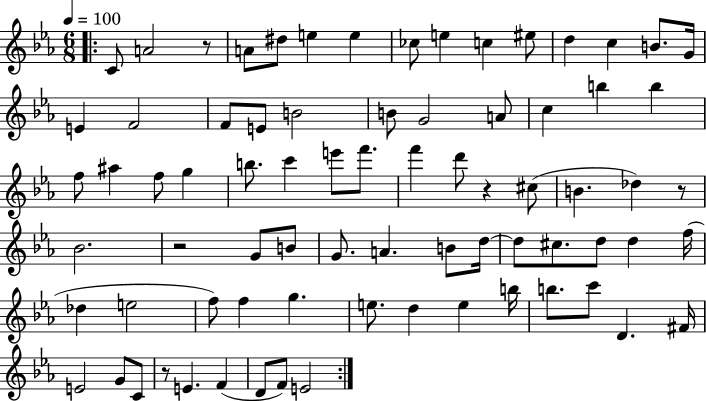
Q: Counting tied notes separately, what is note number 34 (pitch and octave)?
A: F6